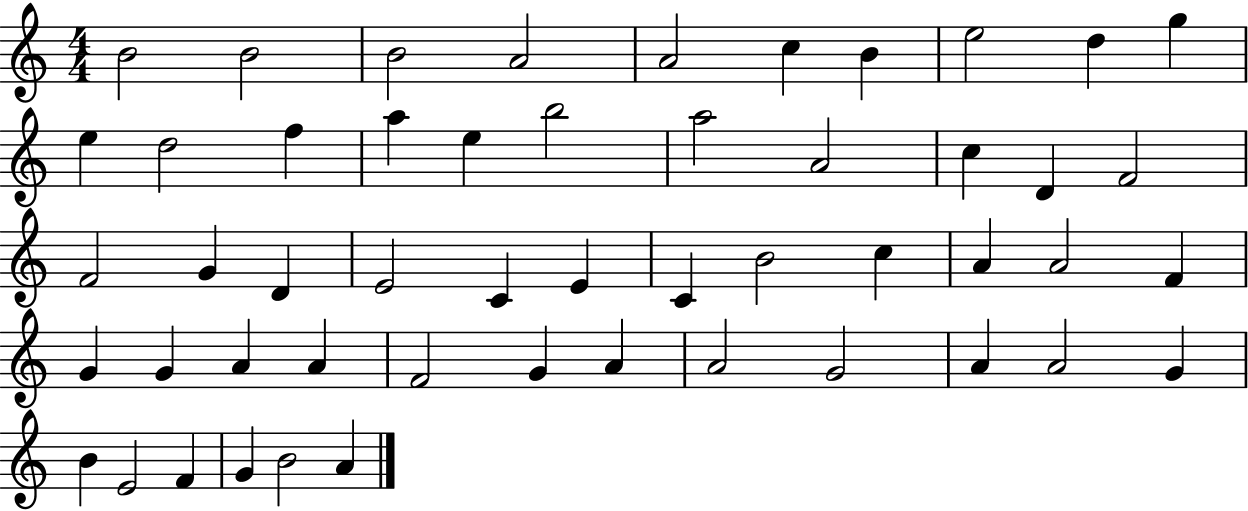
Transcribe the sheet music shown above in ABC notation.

X:1
T:
M:4/4
L:1/8
K:C
B4 B4 | B4 A4 | A4 c2 B2 | e4 d2 g2 |
e2 d4 f2 | a2 e2 b4 | a4 A4 | c2 D2 F4 |
F4 G2 D2 | E4 C2 E2 | C2 B4 c2 | A2 A4 F2 |
G2 G2 A2 A2 | F4 G2 A2 | A4 G4 | A2 A4 G2 |
B2 E4 F2 | G2 B4 A2 |]